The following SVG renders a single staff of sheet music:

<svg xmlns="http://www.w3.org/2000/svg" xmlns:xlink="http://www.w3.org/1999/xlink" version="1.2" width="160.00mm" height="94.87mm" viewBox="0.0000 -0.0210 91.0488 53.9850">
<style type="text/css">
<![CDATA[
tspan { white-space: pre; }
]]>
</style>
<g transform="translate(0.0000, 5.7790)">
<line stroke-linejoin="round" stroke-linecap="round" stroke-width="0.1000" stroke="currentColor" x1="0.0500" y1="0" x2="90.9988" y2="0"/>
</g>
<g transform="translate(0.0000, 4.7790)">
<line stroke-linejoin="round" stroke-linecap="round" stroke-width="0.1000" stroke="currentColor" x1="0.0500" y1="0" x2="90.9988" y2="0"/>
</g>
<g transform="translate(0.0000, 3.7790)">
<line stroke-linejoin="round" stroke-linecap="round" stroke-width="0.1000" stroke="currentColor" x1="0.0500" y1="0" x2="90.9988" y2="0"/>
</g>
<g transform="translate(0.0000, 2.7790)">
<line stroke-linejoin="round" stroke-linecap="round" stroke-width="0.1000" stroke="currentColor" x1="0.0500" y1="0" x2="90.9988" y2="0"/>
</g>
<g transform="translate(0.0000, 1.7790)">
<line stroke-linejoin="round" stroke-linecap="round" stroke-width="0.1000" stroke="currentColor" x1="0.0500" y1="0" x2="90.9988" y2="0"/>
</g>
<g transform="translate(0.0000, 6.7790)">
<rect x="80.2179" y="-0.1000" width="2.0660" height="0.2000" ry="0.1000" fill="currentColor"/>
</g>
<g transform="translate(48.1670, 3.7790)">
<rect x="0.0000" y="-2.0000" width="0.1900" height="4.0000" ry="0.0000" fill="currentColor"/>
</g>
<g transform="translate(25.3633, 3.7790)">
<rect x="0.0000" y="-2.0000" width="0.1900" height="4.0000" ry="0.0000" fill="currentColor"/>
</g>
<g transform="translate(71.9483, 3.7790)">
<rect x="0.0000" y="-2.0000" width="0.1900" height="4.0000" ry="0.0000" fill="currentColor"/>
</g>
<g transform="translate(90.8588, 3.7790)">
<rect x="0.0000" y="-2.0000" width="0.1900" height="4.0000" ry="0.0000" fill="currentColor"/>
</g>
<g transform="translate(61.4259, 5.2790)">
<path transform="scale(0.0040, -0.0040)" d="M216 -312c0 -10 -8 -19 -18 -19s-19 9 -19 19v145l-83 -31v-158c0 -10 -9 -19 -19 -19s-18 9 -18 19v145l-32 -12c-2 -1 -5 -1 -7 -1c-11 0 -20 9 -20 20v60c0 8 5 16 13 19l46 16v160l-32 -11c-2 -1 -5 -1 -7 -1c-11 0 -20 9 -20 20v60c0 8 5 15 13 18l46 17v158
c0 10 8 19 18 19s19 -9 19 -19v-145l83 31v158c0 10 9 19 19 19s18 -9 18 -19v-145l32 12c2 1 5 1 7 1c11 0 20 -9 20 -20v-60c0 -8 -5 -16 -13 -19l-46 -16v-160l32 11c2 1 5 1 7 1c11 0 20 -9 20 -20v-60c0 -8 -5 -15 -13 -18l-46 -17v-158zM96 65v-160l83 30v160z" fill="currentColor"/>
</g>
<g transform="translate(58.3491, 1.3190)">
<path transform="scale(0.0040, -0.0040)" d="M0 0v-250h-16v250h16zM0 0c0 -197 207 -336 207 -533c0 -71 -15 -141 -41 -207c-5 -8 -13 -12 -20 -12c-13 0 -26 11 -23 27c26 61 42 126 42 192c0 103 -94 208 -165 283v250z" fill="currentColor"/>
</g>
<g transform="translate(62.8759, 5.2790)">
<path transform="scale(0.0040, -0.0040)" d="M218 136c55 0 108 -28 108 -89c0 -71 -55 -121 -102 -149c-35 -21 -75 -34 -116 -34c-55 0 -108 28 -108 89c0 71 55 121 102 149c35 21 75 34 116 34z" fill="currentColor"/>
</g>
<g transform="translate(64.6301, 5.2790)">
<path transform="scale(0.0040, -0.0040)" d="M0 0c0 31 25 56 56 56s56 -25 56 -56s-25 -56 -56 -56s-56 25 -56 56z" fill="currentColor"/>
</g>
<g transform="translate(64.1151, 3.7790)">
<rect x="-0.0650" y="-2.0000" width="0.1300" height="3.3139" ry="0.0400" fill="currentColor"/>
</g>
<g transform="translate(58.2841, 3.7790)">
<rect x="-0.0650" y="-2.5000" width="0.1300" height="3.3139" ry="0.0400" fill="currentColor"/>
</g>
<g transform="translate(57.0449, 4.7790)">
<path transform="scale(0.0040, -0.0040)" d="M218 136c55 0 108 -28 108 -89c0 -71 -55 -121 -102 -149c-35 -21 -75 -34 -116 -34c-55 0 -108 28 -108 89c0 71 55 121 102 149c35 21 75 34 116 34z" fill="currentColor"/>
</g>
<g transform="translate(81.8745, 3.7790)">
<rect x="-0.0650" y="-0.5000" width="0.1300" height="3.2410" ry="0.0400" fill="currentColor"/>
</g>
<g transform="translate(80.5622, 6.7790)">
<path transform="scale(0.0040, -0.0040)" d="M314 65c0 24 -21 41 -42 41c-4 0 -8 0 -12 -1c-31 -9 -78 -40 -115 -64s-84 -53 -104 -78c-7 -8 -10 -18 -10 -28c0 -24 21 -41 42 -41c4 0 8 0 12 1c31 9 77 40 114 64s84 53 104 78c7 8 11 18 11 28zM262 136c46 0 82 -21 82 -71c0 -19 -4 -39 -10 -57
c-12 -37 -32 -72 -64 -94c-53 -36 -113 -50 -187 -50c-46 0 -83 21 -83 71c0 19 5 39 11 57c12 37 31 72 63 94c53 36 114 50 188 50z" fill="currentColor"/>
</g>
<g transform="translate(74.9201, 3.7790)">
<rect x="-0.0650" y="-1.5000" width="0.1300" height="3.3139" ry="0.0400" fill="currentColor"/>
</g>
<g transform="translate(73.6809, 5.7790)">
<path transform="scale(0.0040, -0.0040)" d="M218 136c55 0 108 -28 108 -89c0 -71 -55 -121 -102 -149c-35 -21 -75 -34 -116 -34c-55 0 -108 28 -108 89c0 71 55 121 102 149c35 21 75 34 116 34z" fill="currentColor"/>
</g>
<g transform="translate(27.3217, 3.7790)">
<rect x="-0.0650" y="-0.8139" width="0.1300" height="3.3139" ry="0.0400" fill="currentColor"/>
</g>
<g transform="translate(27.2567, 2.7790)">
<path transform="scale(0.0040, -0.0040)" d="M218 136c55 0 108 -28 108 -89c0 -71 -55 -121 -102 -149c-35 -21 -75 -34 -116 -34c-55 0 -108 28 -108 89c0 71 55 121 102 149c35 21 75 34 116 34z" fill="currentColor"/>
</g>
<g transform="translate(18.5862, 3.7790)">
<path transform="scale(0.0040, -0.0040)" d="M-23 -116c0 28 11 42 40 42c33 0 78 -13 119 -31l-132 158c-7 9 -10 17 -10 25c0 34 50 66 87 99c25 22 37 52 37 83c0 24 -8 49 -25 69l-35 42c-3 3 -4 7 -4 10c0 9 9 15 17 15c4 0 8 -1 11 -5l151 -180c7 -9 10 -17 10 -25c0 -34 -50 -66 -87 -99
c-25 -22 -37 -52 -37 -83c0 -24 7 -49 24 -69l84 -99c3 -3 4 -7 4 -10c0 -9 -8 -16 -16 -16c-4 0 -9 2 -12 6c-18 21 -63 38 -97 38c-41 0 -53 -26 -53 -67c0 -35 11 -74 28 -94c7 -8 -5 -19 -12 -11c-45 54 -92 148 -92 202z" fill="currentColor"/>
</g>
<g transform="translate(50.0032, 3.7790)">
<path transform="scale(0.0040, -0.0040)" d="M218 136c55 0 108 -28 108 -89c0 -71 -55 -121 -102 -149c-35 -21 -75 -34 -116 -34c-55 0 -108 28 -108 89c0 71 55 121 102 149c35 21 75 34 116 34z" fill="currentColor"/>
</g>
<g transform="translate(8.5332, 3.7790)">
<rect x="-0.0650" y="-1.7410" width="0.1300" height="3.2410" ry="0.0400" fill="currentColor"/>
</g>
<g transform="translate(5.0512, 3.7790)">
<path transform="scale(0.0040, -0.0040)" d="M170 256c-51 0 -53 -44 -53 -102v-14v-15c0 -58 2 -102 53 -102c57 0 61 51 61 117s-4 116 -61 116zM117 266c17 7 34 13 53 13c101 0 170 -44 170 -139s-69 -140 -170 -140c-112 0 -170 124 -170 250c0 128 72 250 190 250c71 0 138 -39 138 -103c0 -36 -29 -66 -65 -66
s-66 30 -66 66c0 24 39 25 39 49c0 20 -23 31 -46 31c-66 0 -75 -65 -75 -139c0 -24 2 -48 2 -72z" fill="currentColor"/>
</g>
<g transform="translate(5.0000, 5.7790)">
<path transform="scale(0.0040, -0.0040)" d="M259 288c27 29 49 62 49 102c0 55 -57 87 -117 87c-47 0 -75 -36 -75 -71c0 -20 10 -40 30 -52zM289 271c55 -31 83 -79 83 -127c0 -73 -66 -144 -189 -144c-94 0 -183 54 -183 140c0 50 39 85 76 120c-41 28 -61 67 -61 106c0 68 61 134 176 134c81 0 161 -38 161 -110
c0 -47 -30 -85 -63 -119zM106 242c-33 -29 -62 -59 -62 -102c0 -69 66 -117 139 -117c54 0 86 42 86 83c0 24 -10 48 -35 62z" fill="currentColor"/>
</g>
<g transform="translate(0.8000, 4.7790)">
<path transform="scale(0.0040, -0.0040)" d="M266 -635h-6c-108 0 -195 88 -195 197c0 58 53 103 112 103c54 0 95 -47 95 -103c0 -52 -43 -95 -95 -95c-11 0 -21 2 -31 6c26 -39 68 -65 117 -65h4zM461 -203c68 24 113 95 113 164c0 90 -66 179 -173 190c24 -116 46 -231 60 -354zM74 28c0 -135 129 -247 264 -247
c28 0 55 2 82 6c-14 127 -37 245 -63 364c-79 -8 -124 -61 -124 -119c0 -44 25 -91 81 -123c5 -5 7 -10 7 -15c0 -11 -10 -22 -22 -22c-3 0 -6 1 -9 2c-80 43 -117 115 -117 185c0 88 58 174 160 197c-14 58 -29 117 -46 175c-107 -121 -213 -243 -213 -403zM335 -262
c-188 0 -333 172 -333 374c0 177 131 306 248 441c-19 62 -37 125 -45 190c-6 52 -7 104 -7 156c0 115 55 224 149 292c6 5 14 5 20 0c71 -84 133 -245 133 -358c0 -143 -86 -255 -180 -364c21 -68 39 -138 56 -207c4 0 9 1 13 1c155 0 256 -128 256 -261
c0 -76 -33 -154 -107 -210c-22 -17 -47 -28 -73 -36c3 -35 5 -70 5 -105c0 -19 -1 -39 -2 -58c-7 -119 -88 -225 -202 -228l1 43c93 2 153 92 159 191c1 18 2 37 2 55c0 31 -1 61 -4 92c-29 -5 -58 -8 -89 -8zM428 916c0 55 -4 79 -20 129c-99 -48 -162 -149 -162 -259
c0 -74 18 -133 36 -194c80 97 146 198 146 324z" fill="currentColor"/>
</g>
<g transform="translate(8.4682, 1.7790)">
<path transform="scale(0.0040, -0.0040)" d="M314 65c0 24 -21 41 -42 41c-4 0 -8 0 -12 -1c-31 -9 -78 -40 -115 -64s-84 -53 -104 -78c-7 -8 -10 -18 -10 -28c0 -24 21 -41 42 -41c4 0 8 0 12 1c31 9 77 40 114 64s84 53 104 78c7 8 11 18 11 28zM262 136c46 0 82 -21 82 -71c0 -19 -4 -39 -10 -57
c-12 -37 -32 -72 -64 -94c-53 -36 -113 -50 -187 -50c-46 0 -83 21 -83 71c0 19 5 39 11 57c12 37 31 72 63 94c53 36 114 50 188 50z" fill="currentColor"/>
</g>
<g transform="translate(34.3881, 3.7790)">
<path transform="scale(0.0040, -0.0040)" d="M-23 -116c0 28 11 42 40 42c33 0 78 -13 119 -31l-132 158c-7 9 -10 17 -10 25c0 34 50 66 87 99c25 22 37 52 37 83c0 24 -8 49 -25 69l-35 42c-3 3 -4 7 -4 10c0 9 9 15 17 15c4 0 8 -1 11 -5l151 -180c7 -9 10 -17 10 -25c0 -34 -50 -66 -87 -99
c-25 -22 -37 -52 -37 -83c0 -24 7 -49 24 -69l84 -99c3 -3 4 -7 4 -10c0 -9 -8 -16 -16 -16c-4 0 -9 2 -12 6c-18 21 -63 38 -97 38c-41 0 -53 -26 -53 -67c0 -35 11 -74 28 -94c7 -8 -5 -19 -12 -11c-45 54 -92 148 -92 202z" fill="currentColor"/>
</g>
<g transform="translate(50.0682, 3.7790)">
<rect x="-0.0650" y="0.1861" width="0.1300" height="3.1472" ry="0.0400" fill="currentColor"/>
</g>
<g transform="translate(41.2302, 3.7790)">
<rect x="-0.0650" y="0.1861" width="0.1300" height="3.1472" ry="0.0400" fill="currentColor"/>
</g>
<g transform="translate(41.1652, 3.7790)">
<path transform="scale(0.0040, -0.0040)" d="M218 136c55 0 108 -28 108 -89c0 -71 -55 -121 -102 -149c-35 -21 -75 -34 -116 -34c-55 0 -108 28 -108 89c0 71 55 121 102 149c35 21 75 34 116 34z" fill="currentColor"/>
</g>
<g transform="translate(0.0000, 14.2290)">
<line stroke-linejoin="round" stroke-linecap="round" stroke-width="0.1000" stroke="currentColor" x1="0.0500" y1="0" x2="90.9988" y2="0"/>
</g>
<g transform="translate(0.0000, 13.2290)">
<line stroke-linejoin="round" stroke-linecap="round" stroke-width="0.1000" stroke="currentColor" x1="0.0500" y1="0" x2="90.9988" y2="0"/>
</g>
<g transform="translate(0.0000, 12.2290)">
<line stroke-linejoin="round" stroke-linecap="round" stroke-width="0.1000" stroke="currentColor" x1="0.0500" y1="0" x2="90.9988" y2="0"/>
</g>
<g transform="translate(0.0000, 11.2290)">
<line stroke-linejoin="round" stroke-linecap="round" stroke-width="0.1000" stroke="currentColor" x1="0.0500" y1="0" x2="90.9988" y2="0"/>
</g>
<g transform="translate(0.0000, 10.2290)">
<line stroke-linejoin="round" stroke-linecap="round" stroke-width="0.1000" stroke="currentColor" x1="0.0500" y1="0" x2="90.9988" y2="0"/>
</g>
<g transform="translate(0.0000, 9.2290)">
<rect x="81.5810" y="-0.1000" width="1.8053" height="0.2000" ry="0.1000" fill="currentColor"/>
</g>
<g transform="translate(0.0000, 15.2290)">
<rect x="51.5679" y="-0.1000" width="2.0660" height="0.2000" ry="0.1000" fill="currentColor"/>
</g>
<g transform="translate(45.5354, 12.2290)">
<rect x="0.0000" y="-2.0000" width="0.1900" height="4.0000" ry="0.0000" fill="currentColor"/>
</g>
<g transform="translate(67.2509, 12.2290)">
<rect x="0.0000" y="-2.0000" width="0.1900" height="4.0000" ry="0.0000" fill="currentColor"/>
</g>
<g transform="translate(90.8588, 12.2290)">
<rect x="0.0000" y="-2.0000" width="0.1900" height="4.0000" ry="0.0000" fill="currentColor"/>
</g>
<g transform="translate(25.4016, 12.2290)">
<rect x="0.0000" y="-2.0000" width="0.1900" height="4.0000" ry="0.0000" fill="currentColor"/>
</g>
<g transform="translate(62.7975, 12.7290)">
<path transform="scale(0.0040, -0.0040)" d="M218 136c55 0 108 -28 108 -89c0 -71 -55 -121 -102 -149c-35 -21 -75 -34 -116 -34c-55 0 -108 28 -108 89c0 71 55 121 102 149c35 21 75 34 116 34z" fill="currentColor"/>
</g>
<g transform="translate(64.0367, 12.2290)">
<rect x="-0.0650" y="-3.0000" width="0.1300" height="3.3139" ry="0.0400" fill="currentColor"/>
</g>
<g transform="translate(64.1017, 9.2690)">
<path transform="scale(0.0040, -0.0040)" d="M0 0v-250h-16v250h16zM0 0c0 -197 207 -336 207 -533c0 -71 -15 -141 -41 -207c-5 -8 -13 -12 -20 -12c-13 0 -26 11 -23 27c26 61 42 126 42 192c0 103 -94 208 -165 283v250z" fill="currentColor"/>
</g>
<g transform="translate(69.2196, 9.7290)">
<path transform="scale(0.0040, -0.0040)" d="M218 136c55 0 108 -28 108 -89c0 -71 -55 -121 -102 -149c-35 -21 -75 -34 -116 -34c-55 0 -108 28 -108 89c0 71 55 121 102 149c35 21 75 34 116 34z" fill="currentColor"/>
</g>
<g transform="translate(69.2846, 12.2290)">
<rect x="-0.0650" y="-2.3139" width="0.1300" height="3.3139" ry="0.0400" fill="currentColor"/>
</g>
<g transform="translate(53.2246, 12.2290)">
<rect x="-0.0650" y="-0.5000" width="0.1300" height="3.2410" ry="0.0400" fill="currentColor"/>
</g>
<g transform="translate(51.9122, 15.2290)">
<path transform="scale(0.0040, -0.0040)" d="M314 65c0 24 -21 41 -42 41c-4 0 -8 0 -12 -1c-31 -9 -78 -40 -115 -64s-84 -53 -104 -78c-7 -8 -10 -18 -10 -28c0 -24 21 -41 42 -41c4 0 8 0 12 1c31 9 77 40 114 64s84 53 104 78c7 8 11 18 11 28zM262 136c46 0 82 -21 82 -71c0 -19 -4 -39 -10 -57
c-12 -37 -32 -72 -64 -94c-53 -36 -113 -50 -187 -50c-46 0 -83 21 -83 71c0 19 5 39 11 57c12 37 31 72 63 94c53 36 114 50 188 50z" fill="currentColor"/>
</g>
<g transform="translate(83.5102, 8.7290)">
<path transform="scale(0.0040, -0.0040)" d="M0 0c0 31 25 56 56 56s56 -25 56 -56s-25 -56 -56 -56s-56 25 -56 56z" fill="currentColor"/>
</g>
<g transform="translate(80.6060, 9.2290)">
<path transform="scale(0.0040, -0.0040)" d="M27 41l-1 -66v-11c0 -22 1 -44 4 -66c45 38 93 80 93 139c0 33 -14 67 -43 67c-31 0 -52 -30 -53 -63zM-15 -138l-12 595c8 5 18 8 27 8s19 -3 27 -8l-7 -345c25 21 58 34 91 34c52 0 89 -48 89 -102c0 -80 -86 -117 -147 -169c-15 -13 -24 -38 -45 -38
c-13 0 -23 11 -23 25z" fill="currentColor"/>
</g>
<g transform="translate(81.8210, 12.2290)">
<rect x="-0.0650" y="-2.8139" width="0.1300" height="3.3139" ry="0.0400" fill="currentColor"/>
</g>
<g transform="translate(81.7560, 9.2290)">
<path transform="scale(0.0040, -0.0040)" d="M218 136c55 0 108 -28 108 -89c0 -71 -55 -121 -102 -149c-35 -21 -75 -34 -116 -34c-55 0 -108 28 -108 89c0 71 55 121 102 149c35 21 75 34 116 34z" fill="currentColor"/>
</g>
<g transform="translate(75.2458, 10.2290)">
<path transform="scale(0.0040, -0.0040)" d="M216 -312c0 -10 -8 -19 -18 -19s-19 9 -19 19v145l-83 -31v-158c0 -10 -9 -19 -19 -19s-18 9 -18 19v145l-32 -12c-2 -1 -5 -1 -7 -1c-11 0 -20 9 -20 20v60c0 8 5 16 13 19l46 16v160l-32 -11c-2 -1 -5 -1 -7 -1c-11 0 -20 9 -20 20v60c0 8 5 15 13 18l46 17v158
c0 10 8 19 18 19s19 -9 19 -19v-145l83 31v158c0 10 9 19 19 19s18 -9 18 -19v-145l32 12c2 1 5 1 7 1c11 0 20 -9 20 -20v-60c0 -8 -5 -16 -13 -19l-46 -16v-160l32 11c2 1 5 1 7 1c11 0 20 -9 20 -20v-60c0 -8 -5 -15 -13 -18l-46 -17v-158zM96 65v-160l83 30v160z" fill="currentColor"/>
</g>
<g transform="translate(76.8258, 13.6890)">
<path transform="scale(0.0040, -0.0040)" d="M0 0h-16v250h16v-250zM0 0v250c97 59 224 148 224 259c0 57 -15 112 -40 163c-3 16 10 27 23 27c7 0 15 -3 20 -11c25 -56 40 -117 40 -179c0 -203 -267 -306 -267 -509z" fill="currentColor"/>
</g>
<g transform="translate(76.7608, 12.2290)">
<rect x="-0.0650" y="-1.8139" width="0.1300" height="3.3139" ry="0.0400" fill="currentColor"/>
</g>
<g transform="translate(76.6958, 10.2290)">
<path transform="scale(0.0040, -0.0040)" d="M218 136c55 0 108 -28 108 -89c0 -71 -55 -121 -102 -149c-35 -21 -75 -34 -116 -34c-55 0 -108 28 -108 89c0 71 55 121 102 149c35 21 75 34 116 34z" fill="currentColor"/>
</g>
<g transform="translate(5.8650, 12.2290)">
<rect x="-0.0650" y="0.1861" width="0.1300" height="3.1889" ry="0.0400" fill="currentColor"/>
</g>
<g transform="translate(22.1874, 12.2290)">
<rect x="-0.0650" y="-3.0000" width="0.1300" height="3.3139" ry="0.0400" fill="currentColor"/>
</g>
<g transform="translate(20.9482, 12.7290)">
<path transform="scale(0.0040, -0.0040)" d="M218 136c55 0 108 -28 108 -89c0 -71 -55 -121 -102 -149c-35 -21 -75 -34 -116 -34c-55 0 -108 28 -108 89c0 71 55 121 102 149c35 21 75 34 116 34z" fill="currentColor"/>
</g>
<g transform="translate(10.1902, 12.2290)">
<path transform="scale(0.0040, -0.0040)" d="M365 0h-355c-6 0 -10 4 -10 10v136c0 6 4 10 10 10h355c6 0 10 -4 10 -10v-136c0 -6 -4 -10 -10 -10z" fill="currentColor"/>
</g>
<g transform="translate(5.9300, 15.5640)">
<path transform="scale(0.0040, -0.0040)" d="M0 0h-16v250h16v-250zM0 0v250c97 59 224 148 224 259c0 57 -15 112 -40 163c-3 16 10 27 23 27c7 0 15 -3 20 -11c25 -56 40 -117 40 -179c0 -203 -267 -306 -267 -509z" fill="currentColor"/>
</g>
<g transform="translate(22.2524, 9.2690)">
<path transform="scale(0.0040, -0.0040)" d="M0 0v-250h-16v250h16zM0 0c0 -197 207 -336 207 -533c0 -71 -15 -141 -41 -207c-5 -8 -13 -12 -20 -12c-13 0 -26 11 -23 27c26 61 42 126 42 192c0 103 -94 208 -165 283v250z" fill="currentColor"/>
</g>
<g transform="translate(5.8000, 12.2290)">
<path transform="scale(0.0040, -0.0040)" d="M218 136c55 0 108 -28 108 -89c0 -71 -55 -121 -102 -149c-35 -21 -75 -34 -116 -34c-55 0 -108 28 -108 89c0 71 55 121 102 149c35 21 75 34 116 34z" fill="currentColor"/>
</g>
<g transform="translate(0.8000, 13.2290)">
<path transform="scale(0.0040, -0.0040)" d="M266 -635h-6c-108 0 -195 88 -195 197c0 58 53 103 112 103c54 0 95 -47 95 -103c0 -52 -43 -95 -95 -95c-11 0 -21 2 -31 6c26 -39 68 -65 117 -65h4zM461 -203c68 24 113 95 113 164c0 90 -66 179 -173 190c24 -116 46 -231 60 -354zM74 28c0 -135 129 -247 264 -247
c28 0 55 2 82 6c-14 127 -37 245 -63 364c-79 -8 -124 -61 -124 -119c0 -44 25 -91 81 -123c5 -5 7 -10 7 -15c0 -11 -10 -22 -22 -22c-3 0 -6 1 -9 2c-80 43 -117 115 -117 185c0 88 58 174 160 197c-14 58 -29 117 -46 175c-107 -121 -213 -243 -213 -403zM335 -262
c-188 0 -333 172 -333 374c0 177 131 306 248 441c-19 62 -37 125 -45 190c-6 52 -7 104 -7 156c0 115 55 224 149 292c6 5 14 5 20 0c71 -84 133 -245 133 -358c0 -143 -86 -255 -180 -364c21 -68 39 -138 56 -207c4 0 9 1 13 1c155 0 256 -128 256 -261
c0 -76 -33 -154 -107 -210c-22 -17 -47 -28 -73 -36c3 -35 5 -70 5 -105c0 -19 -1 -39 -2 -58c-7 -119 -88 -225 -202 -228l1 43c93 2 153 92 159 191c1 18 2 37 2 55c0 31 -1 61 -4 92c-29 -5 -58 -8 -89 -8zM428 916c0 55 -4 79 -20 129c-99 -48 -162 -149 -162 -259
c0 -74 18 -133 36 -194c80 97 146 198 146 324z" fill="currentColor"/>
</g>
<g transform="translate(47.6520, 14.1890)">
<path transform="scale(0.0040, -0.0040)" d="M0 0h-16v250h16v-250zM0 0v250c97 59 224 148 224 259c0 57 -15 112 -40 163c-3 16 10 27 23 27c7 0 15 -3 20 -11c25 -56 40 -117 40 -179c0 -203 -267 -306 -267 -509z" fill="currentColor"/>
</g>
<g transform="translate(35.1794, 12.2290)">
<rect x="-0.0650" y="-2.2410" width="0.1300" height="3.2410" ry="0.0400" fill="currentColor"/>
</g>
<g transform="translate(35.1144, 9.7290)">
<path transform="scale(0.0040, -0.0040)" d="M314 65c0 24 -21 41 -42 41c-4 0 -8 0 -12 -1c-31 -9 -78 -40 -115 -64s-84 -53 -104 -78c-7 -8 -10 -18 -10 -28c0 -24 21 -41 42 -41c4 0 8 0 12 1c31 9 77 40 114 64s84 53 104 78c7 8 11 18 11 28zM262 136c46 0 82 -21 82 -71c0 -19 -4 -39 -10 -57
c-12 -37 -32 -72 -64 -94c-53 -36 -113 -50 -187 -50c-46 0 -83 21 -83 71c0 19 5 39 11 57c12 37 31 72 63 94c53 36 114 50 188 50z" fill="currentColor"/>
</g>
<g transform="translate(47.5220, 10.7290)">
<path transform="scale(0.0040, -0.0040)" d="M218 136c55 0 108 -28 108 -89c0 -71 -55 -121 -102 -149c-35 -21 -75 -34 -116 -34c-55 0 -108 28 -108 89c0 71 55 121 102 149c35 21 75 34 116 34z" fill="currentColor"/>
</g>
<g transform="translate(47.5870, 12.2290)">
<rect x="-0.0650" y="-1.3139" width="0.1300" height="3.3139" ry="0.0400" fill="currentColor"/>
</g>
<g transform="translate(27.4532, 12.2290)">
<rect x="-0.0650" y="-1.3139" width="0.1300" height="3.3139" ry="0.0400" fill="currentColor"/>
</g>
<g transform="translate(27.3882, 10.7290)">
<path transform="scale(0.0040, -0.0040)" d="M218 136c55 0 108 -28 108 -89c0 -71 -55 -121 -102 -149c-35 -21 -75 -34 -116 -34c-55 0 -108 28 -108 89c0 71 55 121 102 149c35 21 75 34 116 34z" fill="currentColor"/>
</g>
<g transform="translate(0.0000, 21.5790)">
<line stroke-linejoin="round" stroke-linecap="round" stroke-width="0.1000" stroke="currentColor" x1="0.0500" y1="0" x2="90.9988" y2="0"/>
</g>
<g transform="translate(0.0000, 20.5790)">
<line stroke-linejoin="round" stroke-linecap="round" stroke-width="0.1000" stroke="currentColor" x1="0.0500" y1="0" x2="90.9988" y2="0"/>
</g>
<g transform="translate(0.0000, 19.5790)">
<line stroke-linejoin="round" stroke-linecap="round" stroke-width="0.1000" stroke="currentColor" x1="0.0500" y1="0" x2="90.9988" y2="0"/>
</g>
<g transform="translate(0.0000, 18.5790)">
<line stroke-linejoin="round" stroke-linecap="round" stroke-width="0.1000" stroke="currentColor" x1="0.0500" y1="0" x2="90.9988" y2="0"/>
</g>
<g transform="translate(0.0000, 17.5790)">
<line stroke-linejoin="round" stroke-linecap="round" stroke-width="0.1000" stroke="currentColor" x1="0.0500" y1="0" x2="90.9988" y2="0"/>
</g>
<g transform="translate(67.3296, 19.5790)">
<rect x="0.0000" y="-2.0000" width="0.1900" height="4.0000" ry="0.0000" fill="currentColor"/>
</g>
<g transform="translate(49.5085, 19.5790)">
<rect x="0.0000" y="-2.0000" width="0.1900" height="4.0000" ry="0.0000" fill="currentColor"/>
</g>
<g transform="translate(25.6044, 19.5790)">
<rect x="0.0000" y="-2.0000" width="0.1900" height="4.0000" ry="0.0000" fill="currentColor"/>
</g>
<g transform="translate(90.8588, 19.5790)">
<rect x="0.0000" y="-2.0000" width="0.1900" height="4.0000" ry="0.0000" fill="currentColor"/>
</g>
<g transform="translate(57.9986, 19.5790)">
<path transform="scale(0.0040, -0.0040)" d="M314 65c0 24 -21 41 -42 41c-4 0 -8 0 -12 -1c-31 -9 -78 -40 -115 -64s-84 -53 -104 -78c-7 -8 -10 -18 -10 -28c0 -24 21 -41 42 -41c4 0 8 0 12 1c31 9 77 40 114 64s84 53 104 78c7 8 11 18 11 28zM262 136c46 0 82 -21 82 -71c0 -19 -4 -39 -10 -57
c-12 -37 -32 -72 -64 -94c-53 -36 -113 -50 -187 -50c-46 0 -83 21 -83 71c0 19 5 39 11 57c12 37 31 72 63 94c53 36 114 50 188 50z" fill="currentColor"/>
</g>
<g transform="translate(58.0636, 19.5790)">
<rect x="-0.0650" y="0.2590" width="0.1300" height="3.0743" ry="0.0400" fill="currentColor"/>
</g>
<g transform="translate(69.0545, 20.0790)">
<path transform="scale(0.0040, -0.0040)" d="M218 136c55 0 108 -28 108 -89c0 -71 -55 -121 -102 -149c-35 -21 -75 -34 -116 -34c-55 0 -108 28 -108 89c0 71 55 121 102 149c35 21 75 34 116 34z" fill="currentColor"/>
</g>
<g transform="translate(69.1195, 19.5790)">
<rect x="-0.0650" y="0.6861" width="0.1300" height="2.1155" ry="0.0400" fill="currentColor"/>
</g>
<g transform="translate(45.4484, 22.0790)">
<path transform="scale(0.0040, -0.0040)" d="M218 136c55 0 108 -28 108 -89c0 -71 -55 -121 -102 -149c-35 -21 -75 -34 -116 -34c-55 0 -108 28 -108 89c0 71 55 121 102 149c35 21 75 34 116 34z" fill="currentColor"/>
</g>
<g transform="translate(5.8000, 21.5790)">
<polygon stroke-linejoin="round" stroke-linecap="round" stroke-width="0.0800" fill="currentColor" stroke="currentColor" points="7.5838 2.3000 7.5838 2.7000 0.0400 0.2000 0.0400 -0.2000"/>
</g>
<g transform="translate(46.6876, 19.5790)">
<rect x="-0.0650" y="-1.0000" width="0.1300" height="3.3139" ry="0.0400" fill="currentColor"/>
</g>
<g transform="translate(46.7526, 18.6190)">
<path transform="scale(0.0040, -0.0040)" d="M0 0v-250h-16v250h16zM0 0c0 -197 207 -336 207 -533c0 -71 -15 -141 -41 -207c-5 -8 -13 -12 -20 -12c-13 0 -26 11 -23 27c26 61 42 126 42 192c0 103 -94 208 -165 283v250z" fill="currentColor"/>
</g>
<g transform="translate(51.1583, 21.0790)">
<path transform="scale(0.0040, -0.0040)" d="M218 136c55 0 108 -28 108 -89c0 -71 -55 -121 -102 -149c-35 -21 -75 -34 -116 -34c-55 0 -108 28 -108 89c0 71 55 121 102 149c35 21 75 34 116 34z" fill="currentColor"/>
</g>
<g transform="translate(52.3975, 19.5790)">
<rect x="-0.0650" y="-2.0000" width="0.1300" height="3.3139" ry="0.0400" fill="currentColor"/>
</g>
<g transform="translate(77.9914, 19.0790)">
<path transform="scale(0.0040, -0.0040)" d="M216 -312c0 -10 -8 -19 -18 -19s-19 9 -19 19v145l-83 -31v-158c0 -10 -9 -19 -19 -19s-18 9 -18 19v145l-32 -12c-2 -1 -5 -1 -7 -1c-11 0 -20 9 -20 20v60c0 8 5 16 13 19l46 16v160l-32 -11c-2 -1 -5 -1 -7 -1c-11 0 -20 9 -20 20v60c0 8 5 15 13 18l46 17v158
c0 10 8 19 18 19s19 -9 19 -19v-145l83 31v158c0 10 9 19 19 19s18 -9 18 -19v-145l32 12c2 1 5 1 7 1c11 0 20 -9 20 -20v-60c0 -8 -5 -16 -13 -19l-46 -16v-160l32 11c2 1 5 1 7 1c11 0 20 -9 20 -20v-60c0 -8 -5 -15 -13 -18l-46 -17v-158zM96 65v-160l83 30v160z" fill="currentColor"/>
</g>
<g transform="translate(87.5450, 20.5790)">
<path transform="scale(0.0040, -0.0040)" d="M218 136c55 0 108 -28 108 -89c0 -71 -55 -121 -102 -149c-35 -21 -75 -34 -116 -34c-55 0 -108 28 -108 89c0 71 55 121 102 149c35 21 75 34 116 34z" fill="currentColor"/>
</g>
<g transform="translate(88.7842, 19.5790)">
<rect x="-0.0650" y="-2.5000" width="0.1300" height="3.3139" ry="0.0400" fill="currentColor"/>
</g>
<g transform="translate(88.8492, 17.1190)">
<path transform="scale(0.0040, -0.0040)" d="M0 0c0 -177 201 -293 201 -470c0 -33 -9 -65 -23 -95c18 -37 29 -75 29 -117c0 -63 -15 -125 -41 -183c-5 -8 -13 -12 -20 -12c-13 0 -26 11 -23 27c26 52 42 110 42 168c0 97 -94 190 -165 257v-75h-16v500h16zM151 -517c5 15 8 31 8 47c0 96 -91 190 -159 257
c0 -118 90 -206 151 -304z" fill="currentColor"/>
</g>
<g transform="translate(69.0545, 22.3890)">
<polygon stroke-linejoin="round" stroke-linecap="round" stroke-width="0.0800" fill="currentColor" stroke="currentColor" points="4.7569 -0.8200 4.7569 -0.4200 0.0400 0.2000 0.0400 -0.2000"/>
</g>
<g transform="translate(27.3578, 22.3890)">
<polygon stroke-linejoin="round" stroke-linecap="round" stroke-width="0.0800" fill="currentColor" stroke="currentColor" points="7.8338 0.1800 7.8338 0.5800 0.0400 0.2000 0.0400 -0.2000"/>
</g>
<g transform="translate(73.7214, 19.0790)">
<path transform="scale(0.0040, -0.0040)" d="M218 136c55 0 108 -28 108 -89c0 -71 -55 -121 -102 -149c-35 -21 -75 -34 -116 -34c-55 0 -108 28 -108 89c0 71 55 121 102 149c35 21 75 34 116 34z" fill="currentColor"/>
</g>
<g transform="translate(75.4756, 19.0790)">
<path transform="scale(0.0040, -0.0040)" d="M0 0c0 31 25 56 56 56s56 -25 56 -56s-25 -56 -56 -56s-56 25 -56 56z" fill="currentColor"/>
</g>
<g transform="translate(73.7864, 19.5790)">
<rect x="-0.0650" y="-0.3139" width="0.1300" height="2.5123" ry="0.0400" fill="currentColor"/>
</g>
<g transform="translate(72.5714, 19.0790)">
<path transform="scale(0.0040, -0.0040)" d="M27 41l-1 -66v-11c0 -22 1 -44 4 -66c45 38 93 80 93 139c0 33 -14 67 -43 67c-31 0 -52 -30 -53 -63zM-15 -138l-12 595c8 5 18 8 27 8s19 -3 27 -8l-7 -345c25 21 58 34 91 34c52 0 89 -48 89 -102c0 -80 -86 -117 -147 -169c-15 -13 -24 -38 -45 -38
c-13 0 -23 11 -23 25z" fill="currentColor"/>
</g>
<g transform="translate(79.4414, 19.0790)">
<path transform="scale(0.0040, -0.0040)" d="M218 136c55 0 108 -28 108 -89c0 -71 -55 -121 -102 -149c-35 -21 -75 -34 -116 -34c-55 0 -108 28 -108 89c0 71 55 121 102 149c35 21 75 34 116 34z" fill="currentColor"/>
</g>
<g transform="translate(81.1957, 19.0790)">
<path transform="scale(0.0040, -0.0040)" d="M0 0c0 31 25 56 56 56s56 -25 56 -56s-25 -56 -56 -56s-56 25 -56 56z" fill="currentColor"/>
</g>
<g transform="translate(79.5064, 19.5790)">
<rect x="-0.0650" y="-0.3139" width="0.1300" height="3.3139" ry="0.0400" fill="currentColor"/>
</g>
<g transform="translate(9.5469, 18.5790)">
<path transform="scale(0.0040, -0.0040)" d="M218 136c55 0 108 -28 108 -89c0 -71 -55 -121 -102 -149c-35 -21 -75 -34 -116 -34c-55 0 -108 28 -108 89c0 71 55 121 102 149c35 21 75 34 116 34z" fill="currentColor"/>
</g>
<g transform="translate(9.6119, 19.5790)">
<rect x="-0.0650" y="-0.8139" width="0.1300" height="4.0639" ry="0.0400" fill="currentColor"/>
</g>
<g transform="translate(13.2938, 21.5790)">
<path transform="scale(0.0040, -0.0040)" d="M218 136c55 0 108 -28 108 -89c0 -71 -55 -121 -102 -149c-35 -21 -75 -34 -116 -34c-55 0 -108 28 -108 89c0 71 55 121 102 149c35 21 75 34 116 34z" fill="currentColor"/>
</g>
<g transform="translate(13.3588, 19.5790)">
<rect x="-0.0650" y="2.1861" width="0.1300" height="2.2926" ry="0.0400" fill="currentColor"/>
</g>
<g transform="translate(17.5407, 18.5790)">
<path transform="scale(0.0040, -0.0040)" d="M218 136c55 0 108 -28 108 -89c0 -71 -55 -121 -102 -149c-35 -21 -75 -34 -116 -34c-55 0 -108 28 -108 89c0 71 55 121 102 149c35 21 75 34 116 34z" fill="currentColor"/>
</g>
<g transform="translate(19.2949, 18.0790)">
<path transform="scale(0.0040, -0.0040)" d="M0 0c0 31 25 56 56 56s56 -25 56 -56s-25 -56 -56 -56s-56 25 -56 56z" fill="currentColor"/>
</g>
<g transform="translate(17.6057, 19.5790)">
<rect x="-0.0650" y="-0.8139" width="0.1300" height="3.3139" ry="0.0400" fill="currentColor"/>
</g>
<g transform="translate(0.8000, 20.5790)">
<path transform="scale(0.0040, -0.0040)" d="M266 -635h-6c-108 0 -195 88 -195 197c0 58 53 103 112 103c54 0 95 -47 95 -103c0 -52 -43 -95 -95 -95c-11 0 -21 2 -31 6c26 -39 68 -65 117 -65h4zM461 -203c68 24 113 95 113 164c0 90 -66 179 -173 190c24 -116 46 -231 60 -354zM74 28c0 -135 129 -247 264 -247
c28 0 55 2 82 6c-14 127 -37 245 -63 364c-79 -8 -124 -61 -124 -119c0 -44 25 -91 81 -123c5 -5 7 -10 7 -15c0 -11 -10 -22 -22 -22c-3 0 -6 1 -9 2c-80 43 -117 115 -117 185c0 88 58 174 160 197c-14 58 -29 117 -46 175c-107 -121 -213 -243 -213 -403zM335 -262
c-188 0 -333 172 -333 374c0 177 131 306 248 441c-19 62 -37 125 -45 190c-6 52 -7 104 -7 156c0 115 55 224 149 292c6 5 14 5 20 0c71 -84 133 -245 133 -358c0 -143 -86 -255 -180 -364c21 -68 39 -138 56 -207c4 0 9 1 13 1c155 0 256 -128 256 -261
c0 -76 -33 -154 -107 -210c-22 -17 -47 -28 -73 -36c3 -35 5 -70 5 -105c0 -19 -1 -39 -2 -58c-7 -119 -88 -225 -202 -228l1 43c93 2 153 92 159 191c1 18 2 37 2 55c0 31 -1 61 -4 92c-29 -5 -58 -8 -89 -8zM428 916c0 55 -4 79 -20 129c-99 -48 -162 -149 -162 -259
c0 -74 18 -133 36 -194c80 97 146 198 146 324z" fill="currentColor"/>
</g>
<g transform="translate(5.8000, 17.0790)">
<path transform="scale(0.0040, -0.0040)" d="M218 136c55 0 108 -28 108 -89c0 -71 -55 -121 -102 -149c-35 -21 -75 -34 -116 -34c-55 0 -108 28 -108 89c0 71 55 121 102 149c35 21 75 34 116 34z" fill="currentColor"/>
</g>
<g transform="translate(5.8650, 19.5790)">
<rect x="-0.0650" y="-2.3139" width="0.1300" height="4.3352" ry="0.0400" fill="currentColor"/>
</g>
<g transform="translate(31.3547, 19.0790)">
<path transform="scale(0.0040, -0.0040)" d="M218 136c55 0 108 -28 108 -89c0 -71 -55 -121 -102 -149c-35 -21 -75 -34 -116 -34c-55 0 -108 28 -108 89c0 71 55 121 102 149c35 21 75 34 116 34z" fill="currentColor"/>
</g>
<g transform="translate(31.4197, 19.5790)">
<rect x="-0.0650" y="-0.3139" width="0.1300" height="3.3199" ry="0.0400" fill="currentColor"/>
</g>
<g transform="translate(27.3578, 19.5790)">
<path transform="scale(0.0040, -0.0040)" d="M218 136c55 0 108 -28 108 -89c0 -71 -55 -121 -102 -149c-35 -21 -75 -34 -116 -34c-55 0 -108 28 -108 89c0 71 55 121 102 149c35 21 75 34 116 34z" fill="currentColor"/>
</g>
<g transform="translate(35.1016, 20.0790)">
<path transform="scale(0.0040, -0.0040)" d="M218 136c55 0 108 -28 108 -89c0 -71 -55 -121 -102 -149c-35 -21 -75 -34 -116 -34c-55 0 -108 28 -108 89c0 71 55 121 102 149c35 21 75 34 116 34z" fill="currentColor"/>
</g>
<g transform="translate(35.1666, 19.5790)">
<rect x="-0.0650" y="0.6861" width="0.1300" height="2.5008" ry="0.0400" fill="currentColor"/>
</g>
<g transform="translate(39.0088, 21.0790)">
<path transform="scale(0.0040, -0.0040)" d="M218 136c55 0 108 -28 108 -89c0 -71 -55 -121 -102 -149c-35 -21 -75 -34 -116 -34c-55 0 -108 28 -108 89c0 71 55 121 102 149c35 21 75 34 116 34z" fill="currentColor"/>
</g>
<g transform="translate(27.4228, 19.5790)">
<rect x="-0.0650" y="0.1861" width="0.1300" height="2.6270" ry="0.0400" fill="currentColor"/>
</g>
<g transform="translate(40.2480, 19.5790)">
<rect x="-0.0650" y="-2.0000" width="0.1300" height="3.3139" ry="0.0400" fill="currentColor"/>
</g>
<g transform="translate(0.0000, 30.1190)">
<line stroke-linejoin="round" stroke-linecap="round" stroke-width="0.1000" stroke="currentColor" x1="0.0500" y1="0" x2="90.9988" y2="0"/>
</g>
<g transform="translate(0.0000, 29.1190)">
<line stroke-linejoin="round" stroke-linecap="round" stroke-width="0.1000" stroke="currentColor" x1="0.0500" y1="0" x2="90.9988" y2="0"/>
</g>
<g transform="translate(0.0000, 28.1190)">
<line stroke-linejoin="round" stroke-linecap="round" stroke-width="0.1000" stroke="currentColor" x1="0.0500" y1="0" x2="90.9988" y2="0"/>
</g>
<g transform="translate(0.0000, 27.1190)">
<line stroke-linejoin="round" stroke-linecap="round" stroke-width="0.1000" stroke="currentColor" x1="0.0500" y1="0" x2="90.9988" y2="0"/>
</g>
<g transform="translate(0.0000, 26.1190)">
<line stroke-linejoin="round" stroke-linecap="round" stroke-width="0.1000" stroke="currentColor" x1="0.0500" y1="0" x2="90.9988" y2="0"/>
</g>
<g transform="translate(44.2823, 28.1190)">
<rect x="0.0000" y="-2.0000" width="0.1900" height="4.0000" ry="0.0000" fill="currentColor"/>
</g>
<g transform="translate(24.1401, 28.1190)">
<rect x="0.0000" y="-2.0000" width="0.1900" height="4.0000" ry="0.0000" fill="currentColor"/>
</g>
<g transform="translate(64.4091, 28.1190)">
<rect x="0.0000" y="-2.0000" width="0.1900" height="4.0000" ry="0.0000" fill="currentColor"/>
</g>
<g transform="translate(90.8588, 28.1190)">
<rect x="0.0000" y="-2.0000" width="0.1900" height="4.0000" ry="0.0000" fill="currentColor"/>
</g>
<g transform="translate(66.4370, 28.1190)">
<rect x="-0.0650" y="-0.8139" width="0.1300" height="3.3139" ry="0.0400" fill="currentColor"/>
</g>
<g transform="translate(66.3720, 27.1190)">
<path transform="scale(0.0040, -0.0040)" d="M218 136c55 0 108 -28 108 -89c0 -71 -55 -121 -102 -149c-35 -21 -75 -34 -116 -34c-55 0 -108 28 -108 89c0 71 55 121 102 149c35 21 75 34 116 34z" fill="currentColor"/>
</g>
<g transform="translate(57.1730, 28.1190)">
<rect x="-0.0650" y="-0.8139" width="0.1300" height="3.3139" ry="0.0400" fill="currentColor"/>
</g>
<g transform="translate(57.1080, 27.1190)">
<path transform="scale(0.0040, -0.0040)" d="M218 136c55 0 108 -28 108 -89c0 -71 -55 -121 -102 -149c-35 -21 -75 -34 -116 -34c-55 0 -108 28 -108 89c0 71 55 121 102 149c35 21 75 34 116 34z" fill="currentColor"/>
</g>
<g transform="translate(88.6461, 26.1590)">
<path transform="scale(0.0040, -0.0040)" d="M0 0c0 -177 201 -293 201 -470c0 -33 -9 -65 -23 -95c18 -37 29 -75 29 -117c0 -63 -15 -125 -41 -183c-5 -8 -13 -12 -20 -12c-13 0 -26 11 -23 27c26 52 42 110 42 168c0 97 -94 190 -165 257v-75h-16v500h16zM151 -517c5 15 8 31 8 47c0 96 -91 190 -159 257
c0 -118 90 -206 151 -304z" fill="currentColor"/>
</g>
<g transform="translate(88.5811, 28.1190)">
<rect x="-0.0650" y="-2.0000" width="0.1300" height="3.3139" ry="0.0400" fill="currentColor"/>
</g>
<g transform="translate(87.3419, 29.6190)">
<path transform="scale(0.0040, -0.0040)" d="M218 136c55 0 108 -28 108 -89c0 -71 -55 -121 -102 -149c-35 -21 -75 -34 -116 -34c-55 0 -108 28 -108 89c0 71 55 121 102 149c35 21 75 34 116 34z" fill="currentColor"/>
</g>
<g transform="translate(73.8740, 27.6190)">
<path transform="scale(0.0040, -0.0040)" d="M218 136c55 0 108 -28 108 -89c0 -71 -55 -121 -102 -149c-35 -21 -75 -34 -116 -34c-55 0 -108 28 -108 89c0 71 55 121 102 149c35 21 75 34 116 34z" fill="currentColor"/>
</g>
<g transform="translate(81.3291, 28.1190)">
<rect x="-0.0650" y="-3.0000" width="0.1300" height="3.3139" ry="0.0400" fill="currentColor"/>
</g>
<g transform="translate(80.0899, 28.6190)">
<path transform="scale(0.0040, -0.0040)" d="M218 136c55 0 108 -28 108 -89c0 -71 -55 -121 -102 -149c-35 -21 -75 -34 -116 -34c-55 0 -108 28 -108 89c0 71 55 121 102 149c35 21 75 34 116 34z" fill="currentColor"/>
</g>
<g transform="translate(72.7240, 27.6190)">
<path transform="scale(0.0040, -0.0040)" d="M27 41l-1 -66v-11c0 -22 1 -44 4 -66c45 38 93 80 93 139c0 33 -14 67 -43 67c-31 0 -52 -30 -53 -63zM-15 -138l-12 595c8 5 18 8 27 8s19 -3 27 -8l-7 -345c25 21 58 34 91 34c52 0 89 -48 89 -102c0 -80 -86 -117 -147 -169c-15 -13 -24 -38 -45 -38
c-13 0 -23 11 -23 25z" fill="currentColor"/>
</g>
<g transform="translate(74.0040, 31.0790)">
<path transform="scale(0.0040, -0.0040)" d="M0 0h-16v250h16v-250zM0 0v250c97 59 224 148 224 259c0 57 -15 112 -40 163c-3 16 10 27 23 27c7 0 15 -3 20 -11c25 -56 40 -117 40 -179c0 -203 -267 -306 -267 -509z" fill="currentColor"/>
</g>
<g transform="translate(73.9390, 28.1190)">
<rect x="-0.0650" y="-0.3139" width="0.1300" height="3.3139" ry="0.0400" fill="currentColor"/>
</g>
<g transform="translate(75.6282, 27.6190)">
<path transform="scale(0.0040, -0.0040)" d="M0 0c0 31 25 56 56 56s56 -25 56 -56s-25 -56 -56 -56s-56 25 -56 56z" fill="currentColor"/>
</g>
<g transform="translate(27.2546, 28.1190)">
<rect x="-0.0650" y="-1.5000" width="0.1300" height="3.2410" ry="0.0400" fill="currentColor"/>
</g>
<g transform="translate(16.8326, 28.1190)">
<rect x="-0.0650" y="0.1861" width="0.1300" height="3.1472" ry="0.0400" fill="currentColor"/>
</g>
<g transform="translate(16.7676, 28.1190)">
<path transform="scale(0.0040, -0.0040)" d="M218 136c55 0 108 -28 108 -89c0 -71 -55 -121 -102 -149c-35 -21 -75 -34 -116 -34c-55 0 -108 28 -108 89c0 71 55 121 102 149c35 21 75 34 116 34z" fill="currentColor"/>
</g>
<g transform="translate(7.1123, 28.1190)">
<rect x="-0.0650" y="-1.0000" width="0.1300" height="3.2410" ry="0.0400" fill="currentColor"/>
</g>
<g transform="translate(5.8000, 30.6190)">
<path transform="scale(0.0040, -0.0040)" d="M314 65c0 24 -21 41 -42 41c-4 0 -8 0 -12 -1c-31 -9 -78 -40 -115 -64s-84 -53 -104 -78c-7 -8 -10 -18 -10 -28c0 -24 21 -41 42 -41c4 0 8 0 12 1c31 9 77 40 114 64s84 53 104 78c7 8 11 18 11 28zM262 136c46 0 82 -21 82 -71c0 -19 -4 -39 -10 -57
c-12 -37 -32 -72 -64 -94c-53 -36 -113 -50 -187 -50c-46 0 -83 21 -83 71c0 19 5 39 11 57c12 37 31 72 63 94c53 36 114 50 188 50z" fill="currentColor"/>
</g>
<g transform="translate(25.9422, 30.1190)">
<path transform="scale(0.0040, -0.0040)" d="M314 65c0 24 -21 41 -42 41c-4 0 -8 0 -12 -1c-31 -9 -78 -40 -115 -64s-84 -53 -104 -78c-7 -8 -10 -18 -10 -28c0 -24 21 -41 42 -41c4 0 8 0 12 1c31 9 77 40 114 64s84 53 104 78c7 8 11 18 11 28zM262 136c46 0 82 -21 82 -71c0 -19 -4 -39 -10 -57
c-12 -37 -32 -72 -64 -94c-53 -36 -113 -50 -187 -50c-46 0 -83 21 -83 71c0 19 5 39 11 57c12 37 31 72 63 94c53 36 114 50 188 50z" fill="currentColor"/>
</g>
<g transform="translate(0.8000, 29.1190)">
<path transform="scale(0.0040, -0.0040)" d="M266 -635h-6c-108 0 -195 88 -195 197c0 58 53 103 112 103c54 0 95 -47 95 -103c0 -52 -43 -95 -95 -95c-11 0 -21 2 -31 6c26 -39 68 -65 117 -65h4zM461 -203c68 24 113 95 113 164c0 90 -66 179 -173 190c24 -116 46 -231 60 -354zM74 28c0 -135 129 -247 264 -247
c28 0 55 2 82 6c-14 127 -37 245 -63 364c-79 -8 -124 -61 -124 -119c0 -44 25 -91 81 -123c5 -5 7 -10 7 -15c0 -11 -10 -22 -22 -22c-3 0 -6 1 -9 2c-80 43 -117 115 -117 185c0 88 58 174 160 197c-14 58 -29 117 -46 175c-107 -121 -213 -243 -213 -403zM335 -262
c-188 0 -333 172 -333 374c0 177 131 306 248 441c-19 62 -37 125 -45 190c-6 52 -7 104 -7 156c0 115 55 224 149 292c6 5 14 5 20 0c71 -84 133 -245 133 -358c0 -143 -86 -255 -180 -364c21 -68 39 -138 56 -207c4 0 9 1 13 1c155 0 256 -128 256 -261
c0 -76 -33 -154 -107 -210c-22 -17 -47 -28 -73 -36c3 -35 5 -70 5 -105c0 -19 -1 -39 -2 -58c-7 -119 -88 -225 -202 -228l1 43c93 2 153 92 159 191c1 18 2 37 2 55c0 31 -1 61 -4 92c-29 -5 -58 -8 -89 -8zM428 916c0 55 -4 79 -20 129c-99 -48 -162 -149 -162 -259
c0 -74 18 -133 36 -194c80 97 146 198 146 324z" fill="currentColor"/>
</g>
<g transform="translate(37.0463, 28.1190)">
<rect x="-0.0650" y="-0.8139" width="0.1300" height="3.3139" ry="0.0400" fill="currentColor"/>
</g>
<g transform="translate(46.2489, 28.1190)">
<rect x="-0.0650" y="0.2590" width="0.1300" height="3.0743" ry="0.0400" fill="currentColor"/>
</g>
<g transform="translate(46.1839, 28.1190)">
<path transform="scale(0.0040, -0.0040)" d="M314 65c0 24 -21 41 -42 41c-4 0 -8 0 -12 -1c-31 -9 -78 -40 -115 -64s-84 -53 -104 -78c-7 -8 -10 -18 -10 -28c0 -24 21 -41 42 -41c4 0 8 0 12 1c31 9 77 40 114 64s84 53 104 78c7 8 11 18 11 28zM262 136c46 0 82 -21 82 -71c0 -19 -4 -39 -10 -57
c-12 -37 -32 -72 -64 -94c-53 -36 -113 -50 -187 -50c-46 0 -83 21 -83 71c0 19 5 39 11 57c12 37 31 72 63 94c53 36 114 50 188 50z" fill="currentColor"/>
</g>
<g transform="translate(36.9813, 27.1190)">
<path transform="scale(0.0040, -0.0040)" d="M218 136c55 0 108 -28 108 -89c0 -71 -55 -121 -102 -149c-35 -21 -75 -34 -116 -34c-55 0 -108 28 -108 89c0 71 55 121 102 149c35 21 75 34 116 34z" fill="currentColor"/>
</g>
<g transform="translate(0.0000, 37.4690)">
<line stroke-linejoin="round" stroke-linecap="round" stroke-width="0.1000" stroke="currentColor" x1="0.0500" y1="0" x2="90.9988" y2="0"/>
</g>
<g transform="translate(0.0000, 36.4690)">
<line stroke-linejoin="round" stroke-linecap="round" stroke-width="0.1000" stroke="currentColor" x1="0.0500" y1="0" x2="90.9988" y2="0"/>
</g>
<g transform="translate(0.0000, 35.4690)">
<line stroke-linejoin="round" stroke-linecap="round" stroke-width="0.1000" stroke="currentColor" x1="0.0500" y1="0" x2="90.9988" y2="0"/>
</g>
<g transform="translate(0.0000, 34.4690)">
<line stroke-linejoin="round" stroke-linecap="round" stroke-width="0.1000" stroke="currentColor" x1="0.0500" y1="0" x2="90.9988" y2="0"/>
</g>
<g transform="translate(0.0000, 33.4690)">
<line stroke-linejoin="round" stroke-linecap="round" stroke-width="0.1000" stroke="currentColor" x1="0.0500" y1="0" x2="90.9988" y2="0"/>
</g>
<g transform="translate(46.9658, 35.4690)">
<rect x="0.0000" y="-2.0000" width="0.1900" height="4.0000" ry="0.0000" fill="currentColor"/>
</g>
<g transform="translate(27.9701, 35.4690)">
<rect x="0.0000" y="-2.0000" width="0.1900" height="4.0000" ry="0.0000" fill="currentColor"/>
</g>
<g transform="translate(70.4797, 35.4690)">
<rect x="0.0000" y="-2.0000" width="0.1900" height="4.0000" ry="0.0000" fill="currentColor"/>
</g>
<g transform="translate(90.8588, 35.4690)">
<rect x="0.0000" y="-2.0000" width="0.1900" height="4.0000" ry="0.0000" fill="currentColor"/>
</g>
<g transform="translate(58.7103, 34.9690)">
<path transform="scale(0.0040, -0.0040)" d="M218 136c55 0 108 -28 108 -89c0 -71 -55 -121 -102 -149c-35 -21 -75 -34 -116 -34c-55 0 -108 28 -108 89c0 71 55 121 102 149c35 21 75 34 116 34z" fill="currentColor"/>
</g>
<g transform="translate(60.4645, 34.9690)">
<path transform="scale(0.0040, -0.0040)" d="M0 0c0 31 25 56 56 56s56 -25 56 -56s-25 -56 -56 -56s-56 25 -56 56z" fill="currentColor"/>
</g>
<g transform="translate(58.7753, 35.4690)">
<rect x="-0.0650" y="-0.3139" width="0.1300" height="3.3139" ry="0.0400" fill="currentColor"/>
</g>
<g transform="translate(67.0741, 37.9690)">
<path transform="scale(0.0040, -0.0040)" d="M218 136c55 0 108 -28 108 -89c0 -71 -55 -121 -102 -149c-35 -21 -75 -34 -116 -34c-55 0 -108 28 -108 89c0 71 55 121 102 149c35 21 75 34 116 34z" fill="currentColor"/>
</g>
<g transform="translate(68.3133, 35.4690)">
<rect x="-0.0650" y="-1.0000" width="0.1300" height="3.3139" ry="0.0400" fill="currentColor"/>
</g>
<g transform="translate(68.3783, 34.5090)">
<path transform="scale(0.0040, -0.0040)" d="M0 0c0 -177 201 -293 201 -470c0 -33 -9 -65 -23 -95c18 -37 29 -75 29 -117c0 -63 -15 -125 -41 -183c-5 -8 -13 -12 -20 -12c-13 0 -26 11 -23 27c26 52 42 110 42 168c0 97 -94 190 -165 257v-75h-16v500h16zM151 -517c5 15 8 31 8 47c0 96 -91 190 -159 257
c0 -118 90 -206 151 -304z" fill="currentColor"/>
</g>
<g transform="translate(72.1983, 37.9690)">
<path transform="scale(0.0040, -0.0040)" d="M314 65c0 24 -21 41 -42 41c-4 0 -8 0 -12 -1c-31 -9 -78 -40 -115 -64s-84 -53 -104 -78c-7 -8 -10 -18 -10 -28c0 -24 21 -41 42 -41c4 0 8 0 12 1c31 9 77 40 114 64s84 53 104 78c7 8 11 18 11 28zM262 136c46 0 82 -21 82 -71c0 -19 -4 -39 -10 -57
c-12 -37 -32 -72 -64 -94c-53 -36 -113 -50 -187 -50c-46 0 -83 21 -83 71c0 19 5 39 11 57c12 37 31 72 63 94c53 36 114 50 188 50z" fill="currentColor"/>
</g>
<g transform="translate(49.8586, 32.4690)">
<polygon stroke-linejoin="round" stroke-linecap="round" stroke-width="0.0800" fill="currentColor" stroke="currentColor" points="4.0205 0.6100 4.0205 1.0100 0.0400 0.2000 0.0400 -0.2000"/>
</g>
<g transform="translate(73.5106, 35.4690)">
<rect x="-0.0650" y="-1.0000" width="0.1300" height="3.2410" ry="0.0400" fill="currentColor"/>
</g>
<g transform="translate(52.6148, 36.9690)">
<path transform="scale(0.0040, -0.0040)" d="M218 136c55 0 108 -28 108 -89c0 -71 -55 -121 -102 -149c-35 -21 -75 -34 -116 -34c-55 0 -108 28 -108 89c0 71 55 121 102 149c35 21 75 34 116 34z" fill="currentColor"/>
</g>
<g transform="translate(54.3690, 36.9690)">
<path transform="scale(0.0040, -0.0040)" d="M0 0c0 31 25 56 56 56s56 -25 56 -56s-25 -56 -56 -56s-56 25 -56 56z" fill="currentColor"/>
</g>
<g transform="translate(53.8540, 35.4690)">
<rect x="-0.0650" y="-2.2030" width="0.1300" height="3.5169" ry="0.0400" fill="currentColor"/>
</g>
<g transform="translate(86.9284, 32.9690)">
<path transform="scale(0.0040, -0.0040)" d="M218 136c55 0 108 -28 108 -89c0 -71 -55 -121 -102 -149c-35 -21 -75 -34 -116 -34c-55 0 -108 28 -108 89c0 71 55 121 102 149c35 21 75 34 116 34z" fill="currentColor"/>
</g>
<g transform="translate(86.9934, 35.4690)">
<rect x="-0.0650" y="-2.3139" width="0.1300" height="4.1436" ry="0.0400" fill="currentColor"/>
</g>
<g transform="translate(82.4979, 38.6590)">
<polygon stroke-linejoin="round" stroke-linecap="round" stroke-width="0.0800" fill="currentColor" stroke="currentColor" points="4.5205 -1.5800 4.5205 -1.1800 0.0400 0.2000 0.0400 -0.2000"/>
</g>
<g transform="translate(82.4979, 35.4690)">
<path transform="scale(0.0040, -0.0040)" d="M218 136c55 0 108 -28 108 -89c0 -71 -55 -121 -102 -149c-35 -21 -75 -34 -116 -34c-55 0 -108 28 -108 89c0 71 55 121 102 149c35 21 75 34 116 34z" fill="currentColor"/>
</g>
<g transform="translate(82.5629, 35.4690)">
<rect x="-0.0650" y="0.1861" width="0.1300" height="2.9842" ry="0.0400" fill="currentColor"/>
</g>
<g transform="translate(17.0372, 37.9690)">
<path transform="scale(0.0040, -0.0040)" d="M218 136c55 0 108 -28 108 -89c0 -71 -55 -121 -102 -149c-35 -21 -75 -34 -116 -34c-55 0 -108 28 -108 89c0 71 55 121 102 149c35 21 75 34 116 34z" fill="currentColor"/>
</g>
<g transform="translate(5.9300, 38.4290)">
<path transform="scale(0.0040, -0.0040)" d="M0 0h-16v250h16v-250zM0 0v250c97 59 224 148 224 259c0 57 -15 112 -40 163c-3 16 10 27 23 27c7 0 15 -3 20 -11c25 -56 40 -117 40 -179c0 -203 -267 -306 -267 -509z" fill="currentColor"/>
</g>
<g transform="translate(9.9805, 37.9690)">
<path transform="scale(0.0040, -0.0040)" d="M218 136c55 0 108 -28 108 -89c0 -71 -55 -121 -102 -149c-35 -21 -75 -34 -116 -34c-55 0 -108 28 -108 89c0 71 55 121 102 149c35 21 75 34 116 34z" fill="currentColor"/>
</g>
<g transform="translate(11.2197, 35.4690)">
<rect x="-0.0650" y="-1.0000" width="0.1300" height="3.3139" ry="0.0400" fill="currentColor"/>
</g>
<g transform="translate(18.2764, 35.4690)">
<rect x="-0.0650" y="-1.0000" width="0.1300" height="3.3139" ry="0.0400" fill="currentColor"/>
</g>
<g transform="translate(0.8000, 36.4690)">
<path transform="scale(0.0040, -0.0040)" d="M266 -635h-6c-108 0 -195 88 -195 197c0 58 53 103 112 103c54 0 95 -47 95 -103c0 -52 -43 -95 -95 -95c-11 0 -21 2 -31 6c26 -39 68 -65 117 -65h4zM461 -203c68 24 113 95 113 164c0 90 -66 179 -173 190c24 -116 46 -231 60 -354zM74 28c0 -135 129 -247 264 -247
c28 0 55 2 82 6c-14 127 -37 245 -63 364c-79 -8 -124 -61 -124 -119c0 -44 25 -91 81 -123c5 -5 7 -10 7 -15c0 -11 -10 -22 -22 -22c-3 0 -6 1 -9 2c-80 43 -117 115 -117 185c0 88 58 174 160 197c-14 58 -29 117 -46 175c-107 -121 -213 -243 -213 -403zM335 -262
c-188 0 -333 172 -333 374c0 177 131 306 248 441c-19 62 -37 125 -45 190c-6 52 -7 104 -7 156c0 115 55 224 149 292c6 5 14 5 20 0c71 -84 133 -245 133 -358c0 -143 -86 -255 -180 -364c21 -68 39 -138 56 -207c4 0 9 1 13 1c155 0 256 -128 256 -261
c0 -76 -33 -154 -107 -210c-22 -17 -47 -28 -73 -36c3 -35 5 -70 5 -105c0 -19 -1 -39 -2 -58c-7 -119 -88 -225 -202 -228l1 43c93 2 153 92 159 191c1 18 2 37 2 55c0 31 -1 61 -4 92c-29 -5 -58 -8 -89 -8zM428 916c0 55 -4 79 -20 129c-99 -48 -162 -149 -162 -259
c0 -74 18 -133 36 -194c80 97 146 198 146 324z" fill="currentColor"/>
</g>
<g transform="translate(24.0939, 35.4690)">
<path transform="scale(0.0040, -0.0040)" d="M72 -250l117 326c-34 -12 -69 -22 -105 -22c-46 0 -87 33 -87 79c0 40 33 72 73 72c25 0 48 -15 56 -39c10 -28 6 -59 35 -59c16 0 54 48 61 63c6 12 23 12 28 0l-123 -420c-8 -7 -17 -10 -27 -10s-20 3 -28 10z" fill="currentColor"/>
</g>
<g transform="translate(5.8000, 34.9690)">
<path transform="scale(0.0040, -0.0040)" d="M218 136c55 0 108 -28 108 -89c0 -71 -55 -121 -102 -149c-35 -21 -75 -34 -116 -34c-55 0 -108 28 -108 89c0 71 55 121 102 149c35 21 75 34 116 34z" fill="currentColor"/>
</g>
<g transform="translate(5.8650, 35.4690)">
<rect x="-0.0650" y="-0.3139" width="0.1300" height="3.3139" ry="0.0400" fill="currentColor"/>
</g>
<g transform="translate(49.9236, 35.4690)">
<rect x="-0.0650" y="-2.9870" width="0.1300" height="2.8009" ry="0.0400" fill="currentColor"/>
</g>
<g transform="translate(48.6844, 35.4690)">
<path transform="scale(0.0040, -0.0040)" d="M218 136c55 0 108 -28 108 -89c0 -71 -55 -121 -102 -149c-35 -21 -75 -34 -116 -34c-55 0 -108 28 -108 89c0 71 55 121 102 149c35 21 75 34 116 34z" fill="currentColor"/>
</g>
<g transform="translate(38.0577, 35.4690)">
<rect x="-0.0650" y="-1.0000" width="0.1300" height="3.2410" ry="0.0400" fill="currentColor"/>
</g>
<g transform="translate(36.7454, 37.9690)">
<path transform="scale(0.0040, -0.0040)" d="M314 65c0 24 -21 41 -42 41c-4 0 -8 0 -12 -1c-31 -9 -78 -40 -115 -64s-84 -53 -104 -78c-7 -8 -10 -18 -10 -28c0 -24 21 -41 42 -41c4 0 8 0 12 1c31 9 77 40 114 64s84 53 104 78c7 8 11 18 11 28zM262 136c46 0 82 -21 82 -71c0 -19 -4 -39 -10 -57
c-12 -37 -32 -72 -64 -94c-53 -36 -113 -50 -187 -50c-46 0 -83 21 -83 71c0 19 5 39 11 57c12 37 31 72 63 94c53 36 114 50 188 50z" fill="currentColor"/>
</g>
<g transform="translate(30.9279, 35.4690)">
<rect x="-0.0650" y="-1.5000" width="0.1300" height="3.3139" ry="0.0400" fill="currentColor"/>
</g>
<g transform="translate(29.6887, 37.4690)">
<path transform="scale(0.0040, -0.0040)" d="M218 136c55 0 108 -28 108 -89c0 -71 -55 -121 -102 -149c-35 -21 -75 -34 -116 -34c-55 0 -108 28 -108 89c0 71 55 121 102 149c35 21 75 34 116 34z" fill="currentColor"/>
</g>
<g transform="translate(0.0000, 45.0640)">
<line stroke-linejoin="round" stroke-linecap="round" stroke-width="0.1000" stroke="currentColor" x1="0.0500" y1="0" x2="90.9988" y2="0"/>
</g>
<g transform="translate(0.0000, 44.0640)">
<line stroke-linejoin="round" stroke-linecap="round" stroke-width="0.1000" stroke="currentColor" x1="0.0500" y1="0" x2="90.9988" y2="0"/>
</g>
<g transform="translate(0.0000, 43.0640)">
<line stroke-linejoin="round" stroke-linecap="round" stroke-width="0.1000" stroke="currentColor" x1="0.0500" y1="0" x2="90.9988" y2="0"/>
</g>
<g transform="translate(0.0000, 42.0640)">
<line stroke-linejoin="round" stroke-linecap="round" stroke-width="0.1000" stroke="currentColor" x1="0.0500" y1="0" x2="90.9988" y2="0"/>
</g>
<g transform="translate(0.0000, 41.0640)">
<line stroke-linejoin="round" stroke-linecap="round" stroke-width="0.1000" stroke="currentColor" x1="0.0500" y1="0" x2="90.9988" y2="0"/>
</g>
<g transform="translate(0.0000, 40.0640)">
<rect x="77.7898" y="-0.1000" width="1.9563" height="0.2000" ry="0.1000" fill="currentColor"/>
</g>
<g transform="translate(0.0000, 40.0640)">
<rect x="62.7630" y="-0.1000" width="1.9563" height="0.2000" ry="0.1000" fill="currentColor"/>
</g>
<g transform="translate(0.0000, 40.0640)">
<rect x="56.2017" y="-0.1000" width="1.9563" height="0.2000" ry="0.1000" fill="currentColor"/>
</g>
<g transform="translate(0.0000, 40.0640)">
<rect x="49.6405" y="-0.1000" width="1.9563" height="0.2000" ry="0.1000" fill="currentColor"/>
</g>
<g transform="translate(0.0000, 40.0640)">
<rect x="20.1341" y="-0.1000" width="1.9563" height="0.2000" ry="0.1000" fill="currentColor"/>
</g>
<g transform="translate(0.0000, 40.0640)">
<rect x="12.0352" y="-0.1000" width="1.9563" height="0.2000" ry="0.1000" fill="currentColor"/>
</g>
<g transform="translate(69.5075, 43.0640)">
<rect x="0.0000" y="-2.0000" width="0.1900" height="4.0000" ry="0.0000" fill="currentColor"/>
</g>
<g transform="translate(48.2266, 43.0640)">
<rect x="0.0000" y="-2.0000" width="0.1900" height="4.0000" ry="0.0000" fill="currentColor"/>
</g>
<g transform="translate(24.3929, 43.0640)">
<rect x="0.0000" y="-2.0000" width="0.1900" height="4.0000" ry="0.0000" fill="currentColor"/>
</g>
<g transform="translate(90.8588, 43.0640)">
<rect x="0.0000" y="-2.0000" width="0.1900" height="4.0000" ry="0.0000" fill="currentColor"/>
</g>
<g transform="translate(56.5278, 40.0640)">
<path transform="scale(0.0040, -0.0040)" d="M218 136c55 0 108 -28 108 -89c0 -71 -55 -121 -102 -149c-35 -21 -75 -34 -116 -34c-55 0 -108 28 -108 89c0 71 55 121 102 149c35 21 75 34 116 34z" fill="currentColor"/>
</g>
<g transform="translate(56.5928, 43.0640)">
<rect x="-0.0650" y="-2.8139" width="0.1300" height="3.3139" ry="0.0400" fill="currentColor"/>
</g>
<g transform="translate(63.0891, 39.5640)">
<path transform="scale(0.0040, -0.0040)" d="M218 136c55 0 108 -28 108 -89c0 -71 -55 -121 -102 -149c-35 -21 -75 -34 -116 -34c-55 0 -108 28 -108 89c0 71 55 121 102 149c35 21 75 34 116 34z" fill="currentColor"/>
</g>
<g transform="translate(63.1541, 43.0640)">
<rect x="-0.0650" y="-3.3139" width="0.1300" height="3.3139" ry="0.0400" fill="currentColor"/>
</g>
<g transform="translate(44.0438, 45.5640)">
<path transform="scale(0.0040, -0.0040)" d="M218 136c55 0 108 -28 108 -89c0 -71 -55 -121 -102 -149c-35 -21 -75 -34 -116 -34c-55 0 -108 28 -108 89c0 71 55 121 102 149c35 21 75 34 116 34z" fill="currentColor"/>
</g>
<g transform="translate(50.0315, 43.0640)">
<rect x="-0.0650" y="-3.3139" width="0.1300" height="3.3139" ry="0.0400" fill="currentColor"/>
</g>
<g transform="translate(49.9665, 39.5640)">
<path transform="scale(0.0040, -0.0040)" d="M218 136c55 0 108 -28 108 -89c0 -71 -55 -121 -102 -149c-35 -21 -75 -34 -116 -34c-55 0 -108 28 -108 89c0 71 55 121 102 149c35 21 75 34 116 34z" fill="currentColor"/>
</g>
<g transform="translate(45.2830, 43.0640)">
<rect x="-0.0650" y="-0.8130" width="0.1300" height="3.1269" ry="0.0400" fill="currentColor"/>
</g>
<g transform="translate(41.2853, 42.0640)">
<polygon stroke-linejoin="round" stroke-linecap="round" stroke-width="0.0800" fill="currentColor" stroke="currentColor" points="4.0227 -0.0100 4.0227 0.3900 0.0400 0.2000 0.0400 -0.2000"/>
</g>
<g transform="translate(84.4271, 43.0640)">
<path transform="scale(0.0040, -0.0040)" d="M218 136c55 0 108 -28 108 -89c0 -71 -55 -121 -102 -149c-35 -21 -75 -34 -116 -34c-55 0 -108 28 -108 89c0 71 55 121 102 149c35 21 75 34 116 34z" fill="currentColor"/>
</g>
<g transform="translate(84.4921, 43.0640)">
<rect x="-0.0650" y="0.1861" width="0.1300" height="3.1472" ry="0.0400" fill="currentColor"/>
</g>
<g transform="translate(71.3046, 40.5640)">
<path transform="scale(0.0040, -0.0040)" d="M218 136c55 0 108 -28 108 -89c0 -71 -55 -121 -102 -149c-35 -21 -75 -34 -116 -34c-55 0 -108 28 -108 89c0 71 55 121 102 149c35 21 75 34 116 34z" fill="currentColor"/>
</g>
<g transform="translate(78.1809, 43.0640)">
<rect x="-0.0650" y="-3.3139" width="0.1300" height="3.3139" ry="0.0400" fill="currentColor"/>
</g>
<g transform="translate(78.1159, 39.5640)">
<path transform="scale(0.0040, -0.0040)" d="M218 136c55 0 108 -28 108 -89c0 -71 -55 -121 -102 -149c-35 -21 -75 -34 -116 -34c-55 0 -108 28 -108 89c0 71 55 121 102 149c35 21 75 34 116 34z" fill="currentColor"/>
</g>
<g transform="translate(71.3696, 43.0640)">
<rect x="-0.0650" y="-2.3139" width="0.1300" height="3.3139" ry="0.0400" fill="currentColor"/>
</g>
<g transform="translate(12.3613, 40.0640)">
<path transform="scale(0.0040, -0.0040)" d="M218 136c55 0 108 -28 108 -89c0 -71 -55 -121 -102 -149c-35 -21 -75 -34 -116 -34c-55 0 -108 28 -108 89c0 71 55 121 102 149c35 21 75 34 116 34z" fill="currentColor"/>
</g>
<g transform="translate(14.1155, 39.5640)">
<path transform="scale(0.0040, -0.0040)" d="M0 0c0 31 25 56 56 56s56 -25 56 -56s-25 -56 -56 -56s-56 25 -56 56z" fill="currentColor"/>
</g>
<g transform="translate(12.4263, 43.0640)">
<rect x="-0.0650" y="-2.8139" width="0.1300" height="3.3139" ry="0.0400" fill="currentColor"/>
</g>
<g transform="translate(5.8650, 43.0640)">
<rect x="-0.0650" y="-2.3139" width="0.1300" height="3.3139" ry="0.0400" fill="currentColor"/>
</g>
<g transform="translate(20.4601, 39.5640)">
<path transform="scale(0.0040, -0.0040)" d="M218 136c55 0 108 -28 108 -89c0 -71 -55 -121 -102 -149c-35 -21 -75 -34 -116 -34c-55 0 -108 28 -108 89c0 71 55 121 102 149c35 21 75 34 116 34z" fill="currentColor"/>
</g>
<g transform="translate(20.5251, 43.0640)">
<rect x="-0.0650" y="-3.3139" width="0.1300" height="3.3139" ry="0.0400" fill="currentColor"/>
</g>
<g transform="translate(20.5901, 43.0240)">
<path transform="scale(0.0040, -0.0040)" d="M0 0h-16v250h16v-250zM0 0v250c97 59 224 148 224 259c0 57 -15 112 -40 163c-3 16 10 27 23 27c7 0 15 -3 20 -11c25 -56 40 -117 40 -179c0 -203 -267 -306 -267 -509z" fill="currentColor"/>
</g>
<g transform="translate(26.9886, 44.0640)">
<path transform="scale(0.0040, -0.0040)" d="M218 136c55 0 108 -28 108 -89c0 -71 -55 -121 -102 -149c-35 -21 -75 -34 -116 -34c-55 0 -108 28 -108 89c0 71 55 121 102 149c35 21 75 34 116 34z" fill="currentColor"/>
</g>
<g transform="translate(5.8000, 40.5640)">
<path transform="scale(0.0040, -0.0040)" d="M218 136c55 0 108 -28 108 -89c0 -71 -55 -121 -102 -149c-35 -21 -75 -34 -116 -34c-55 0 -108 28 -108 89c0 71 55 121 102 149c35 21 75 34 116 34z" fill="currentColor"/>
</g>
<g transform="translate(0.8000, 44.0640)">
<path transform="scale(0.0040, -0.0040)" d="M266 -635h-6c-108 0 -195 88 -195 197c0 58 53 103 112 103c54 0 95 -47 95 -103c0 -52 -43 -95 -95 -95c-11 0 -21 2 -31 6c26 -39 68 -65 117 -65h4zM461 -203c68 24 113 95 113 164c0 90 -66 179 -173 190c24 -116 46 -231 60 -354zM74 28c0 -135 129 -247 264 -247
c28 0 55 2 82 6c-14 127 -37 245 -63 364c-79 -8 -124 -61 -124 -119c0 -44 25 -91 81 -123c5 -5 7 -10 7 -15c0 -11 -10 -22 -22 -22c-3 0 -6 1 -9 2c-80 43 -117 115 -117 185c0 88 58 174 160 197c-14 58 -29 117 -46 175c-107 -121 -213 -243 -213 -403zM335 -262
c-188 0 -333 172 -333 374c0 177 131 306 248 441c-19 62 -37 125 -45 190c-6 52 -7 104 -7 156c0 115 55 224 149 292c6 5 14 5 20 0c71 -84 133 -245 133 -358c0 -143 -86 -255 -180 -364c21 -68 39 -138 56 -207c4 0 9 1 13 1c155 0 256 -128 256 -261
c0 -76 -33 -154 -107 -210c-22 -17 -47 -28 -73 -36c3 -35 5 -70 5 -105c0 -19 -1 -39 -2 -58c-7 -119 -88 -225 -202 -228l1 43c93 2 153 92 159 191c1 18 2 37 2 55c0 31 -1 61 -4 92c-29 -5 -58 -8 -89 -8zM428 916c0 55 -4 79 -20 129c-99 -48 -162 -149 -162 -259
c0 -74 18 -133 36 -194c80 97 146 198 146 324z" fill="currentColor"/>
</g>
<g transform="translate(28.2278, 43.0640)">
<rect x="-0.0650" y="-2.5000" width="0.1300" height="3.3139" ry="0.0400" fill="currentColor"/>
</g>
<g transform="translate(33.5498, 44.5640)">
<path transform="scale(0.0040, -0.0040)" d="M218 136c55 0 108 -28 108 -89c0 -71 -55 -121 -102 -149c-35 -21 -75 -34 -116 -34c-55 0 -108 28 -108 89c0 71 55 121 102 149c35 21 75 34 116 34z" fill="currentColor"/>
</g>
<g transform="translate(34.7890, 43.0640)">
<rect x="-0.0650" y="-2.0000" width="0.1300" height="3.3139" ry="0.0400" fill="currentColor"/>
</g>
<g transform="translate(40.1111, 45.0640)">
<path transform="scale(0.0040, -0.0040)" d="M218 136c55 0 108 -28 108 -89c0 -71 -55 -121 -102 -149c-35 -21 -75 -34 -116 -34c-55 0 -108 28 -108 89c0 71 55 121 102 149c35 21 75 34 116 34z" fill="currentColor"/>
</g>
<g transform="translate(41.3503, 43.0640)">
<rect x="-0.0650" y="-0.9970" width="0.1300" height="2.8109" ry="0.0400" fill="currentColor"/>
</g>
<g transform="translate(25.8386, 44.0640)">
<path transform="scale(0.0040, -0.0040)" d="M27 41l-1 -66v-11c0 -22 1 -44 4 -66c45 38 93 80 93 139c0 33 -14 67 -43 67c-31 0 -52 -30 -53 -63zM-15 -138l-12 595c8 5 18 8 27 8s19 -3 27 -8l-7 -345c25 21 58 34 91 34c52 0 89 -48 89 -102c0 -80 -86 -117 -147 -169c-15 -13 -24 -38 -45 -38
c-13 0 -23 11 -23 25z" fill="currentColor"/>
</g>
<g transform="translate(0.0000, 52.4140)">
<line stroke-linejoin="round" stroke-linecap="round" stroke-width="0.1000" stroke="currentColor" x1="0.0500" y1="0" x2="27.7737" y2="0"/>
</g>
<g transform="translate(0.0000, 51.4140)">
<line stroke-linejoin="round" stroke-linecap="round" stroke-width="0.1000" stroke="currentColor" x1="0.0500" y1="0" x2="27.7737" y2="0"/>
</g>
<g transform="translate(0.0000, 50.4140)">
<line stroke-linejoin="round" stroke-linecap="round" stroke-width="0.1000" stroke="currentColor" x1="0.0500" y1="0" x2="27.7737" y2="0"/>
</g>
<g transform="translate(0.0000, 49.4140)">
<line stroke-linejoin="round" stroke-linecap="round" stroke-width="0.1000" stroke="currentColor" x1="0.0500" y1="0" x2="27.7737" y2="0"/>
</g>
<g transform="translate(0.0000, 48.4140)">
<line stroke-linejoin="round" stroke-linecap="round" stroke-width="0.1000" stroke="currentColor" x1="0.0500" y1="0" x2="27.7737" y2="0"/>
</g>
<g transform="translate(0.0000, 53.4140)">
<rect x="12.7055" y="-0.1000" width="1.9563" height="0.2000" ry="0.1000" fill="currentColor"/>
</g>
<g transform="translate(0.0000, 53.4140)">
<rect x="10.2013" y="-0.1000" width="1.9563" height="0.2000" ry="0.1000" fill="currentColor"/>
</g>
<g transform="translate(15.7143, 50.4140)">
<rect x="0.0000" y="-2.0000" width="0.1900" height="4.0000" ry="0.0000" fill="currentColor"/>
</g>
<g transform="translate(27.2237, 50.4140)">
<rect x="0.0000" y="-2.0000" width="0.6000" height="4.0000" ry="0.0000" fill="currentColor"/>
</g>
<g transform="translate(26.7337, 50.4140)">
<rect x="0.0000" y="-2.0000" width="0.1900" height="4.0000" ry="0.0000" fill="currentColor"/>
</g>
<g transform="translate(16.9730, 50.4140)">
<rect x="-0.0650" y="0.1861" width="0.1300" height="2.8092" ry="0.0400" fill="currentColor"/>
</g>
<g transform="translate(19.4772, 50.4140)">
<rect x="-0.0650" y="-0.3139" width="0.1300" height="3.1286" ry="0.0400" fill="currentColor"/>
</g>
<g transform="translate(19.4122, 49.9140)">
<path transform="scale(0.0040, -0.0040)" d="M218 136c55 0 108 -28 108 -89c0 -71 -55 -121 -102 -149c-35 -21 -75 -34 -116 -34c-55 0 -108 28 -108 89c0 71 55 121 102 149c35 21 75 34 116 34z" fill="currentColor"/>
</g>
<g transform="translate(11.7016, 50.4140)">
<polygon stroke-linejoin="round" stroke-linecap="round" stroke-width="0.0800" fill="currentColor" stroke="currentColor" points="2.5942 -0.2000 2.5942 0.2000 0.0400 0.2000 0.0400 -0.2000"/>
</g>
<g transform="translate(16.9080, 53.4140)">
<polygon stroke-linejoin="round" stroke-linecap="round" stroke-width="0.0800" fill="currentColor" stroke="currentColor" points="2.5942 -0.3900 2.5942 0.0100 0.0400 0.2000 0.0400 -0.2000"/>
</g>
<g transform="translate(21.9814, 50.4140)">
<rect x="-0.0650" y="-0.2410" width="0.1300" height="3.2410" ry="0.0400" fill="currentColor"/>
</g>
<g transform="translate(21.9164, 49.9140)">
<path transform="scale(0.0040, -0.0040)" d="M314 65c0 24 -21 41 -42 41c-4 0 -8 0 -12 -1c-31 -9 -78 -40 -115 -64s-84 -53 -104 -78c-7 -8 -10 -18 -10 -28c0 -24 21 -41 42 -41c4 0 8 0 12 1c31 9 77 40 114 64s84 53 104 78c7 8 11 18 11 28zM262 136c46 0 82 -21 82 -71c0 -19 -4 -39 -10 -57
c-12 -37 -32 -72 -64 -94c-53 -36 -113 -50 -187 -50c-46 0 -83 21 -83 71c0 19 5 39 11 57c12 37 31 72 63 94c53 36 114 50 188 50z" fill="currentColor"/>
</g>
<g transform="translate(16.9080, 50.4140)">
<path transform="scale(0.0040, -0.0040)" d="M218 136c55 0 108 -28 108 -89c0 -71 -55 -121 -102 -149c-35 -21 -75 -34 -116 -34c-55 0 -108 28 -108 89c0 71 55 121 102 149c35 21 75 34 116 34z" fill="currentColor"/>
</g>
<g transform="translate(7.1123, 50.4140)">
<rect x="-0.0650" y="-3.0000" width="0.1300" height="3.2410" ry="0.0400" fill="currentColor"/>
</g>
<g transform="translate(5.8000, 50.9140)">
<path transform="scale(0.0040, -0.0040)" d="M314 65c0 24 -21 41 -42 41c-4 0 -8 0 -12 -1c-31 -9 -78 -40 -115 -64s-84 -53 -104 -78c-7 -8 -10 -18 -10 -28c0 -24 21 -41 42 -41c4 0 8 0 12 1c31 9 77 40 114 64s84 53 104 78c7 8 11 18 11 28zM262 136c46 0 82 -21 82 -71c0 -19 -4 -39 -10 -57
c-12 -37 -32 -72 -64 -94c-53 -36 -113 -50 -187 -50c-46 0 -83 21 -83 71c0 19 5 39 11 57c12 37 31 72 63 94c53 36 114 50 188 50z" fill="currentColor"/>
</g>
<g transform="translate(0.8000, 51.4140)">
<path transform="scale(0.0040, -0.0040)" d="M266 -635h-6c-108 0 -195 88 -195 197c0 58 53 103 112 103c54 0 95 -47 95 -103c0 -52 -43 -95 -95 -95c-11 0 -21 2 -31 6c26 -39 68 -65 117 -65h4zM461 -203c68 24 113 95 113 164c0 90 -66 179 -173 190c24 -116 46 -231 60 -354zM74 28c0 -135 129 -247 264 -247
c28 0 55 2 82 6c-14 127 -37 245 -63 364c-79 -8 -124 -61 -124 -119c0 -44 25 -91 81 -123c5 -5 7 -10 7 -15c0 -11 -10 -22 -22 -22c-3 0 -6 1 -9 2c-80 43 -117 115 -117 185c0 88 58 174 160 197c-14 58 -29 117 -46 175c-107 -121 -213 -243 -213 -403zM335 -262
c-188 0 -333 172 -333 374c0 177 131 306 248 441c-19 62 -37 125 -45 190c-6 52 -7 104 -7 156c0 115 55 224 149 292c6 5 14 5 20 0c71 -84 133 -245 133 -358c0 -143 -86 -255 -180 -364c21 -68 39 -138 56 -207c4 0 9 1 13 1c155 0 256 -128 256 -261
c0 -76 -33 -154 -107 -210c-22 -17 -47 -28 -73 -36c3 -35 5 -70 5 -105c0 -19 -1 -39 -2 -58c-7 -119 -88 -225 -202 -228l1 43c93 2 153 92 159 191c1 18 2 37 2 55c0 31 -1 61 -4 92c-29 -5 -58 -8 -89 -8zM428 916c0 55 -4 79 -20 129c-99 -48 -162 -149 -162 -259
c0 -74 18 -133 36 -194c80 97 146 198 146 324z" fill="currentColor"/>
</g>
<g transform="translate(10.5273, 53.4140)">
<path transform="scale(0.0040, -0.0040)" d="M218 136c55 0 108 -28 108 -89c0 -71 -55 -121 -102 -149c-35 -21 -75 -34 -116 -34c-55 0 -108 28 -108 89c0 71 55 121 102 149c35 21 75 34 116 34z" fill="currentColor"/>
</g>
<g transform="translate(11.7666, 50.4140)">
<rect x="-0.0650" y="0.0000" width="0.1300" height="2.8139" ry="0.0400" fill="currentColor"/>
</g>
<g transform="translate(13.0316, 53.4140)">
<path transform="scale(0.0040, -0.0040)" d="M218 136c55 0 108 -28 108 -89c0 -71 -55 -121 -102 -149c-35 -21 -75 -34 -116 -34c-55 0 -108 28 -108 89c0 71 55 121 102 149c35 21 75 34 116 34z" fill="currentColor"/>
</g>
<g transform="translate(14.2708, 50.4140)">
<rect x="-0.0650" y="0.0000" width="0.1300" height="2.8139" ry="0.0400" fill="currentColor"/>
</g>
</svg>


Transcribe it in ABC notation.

X:1
T:
M:6/8
L:1/8
K:C
f4 z2 | d2 z2 B2 | B2 G ^F3 | E2 C4 |
B z4 A | e2 g4 | e C4 A | g2 ^f _a3 |
g d E d3 | B c A F2 D | F2 B4 | A _c3/2 ^c3 G/2 |
D4 B2 | E4 d2 | B4 d2 | d2 _c3/2 A2 F/2 |
c D2 D2 z | E2 D4 | B F3/2 c3 D/2 | D4 B g |
g2 a3 b | _G2 F2 E D | b2 a2 b2 | g2 b2 B2 |
A4 C C | B c c4 |]